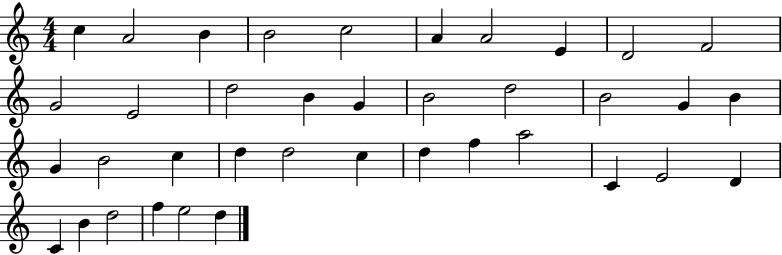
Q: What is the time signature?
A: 4/4